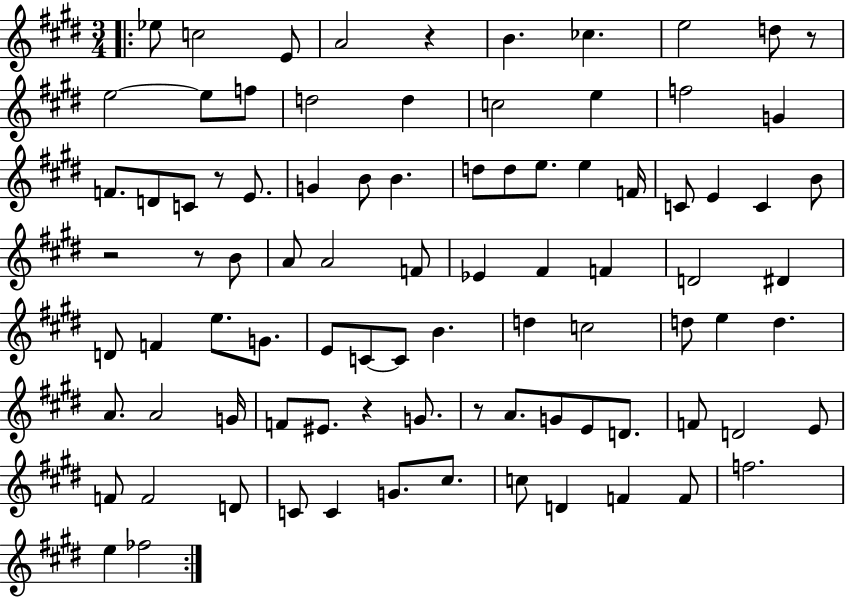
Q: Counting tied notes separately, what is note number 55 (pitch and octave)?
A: D5